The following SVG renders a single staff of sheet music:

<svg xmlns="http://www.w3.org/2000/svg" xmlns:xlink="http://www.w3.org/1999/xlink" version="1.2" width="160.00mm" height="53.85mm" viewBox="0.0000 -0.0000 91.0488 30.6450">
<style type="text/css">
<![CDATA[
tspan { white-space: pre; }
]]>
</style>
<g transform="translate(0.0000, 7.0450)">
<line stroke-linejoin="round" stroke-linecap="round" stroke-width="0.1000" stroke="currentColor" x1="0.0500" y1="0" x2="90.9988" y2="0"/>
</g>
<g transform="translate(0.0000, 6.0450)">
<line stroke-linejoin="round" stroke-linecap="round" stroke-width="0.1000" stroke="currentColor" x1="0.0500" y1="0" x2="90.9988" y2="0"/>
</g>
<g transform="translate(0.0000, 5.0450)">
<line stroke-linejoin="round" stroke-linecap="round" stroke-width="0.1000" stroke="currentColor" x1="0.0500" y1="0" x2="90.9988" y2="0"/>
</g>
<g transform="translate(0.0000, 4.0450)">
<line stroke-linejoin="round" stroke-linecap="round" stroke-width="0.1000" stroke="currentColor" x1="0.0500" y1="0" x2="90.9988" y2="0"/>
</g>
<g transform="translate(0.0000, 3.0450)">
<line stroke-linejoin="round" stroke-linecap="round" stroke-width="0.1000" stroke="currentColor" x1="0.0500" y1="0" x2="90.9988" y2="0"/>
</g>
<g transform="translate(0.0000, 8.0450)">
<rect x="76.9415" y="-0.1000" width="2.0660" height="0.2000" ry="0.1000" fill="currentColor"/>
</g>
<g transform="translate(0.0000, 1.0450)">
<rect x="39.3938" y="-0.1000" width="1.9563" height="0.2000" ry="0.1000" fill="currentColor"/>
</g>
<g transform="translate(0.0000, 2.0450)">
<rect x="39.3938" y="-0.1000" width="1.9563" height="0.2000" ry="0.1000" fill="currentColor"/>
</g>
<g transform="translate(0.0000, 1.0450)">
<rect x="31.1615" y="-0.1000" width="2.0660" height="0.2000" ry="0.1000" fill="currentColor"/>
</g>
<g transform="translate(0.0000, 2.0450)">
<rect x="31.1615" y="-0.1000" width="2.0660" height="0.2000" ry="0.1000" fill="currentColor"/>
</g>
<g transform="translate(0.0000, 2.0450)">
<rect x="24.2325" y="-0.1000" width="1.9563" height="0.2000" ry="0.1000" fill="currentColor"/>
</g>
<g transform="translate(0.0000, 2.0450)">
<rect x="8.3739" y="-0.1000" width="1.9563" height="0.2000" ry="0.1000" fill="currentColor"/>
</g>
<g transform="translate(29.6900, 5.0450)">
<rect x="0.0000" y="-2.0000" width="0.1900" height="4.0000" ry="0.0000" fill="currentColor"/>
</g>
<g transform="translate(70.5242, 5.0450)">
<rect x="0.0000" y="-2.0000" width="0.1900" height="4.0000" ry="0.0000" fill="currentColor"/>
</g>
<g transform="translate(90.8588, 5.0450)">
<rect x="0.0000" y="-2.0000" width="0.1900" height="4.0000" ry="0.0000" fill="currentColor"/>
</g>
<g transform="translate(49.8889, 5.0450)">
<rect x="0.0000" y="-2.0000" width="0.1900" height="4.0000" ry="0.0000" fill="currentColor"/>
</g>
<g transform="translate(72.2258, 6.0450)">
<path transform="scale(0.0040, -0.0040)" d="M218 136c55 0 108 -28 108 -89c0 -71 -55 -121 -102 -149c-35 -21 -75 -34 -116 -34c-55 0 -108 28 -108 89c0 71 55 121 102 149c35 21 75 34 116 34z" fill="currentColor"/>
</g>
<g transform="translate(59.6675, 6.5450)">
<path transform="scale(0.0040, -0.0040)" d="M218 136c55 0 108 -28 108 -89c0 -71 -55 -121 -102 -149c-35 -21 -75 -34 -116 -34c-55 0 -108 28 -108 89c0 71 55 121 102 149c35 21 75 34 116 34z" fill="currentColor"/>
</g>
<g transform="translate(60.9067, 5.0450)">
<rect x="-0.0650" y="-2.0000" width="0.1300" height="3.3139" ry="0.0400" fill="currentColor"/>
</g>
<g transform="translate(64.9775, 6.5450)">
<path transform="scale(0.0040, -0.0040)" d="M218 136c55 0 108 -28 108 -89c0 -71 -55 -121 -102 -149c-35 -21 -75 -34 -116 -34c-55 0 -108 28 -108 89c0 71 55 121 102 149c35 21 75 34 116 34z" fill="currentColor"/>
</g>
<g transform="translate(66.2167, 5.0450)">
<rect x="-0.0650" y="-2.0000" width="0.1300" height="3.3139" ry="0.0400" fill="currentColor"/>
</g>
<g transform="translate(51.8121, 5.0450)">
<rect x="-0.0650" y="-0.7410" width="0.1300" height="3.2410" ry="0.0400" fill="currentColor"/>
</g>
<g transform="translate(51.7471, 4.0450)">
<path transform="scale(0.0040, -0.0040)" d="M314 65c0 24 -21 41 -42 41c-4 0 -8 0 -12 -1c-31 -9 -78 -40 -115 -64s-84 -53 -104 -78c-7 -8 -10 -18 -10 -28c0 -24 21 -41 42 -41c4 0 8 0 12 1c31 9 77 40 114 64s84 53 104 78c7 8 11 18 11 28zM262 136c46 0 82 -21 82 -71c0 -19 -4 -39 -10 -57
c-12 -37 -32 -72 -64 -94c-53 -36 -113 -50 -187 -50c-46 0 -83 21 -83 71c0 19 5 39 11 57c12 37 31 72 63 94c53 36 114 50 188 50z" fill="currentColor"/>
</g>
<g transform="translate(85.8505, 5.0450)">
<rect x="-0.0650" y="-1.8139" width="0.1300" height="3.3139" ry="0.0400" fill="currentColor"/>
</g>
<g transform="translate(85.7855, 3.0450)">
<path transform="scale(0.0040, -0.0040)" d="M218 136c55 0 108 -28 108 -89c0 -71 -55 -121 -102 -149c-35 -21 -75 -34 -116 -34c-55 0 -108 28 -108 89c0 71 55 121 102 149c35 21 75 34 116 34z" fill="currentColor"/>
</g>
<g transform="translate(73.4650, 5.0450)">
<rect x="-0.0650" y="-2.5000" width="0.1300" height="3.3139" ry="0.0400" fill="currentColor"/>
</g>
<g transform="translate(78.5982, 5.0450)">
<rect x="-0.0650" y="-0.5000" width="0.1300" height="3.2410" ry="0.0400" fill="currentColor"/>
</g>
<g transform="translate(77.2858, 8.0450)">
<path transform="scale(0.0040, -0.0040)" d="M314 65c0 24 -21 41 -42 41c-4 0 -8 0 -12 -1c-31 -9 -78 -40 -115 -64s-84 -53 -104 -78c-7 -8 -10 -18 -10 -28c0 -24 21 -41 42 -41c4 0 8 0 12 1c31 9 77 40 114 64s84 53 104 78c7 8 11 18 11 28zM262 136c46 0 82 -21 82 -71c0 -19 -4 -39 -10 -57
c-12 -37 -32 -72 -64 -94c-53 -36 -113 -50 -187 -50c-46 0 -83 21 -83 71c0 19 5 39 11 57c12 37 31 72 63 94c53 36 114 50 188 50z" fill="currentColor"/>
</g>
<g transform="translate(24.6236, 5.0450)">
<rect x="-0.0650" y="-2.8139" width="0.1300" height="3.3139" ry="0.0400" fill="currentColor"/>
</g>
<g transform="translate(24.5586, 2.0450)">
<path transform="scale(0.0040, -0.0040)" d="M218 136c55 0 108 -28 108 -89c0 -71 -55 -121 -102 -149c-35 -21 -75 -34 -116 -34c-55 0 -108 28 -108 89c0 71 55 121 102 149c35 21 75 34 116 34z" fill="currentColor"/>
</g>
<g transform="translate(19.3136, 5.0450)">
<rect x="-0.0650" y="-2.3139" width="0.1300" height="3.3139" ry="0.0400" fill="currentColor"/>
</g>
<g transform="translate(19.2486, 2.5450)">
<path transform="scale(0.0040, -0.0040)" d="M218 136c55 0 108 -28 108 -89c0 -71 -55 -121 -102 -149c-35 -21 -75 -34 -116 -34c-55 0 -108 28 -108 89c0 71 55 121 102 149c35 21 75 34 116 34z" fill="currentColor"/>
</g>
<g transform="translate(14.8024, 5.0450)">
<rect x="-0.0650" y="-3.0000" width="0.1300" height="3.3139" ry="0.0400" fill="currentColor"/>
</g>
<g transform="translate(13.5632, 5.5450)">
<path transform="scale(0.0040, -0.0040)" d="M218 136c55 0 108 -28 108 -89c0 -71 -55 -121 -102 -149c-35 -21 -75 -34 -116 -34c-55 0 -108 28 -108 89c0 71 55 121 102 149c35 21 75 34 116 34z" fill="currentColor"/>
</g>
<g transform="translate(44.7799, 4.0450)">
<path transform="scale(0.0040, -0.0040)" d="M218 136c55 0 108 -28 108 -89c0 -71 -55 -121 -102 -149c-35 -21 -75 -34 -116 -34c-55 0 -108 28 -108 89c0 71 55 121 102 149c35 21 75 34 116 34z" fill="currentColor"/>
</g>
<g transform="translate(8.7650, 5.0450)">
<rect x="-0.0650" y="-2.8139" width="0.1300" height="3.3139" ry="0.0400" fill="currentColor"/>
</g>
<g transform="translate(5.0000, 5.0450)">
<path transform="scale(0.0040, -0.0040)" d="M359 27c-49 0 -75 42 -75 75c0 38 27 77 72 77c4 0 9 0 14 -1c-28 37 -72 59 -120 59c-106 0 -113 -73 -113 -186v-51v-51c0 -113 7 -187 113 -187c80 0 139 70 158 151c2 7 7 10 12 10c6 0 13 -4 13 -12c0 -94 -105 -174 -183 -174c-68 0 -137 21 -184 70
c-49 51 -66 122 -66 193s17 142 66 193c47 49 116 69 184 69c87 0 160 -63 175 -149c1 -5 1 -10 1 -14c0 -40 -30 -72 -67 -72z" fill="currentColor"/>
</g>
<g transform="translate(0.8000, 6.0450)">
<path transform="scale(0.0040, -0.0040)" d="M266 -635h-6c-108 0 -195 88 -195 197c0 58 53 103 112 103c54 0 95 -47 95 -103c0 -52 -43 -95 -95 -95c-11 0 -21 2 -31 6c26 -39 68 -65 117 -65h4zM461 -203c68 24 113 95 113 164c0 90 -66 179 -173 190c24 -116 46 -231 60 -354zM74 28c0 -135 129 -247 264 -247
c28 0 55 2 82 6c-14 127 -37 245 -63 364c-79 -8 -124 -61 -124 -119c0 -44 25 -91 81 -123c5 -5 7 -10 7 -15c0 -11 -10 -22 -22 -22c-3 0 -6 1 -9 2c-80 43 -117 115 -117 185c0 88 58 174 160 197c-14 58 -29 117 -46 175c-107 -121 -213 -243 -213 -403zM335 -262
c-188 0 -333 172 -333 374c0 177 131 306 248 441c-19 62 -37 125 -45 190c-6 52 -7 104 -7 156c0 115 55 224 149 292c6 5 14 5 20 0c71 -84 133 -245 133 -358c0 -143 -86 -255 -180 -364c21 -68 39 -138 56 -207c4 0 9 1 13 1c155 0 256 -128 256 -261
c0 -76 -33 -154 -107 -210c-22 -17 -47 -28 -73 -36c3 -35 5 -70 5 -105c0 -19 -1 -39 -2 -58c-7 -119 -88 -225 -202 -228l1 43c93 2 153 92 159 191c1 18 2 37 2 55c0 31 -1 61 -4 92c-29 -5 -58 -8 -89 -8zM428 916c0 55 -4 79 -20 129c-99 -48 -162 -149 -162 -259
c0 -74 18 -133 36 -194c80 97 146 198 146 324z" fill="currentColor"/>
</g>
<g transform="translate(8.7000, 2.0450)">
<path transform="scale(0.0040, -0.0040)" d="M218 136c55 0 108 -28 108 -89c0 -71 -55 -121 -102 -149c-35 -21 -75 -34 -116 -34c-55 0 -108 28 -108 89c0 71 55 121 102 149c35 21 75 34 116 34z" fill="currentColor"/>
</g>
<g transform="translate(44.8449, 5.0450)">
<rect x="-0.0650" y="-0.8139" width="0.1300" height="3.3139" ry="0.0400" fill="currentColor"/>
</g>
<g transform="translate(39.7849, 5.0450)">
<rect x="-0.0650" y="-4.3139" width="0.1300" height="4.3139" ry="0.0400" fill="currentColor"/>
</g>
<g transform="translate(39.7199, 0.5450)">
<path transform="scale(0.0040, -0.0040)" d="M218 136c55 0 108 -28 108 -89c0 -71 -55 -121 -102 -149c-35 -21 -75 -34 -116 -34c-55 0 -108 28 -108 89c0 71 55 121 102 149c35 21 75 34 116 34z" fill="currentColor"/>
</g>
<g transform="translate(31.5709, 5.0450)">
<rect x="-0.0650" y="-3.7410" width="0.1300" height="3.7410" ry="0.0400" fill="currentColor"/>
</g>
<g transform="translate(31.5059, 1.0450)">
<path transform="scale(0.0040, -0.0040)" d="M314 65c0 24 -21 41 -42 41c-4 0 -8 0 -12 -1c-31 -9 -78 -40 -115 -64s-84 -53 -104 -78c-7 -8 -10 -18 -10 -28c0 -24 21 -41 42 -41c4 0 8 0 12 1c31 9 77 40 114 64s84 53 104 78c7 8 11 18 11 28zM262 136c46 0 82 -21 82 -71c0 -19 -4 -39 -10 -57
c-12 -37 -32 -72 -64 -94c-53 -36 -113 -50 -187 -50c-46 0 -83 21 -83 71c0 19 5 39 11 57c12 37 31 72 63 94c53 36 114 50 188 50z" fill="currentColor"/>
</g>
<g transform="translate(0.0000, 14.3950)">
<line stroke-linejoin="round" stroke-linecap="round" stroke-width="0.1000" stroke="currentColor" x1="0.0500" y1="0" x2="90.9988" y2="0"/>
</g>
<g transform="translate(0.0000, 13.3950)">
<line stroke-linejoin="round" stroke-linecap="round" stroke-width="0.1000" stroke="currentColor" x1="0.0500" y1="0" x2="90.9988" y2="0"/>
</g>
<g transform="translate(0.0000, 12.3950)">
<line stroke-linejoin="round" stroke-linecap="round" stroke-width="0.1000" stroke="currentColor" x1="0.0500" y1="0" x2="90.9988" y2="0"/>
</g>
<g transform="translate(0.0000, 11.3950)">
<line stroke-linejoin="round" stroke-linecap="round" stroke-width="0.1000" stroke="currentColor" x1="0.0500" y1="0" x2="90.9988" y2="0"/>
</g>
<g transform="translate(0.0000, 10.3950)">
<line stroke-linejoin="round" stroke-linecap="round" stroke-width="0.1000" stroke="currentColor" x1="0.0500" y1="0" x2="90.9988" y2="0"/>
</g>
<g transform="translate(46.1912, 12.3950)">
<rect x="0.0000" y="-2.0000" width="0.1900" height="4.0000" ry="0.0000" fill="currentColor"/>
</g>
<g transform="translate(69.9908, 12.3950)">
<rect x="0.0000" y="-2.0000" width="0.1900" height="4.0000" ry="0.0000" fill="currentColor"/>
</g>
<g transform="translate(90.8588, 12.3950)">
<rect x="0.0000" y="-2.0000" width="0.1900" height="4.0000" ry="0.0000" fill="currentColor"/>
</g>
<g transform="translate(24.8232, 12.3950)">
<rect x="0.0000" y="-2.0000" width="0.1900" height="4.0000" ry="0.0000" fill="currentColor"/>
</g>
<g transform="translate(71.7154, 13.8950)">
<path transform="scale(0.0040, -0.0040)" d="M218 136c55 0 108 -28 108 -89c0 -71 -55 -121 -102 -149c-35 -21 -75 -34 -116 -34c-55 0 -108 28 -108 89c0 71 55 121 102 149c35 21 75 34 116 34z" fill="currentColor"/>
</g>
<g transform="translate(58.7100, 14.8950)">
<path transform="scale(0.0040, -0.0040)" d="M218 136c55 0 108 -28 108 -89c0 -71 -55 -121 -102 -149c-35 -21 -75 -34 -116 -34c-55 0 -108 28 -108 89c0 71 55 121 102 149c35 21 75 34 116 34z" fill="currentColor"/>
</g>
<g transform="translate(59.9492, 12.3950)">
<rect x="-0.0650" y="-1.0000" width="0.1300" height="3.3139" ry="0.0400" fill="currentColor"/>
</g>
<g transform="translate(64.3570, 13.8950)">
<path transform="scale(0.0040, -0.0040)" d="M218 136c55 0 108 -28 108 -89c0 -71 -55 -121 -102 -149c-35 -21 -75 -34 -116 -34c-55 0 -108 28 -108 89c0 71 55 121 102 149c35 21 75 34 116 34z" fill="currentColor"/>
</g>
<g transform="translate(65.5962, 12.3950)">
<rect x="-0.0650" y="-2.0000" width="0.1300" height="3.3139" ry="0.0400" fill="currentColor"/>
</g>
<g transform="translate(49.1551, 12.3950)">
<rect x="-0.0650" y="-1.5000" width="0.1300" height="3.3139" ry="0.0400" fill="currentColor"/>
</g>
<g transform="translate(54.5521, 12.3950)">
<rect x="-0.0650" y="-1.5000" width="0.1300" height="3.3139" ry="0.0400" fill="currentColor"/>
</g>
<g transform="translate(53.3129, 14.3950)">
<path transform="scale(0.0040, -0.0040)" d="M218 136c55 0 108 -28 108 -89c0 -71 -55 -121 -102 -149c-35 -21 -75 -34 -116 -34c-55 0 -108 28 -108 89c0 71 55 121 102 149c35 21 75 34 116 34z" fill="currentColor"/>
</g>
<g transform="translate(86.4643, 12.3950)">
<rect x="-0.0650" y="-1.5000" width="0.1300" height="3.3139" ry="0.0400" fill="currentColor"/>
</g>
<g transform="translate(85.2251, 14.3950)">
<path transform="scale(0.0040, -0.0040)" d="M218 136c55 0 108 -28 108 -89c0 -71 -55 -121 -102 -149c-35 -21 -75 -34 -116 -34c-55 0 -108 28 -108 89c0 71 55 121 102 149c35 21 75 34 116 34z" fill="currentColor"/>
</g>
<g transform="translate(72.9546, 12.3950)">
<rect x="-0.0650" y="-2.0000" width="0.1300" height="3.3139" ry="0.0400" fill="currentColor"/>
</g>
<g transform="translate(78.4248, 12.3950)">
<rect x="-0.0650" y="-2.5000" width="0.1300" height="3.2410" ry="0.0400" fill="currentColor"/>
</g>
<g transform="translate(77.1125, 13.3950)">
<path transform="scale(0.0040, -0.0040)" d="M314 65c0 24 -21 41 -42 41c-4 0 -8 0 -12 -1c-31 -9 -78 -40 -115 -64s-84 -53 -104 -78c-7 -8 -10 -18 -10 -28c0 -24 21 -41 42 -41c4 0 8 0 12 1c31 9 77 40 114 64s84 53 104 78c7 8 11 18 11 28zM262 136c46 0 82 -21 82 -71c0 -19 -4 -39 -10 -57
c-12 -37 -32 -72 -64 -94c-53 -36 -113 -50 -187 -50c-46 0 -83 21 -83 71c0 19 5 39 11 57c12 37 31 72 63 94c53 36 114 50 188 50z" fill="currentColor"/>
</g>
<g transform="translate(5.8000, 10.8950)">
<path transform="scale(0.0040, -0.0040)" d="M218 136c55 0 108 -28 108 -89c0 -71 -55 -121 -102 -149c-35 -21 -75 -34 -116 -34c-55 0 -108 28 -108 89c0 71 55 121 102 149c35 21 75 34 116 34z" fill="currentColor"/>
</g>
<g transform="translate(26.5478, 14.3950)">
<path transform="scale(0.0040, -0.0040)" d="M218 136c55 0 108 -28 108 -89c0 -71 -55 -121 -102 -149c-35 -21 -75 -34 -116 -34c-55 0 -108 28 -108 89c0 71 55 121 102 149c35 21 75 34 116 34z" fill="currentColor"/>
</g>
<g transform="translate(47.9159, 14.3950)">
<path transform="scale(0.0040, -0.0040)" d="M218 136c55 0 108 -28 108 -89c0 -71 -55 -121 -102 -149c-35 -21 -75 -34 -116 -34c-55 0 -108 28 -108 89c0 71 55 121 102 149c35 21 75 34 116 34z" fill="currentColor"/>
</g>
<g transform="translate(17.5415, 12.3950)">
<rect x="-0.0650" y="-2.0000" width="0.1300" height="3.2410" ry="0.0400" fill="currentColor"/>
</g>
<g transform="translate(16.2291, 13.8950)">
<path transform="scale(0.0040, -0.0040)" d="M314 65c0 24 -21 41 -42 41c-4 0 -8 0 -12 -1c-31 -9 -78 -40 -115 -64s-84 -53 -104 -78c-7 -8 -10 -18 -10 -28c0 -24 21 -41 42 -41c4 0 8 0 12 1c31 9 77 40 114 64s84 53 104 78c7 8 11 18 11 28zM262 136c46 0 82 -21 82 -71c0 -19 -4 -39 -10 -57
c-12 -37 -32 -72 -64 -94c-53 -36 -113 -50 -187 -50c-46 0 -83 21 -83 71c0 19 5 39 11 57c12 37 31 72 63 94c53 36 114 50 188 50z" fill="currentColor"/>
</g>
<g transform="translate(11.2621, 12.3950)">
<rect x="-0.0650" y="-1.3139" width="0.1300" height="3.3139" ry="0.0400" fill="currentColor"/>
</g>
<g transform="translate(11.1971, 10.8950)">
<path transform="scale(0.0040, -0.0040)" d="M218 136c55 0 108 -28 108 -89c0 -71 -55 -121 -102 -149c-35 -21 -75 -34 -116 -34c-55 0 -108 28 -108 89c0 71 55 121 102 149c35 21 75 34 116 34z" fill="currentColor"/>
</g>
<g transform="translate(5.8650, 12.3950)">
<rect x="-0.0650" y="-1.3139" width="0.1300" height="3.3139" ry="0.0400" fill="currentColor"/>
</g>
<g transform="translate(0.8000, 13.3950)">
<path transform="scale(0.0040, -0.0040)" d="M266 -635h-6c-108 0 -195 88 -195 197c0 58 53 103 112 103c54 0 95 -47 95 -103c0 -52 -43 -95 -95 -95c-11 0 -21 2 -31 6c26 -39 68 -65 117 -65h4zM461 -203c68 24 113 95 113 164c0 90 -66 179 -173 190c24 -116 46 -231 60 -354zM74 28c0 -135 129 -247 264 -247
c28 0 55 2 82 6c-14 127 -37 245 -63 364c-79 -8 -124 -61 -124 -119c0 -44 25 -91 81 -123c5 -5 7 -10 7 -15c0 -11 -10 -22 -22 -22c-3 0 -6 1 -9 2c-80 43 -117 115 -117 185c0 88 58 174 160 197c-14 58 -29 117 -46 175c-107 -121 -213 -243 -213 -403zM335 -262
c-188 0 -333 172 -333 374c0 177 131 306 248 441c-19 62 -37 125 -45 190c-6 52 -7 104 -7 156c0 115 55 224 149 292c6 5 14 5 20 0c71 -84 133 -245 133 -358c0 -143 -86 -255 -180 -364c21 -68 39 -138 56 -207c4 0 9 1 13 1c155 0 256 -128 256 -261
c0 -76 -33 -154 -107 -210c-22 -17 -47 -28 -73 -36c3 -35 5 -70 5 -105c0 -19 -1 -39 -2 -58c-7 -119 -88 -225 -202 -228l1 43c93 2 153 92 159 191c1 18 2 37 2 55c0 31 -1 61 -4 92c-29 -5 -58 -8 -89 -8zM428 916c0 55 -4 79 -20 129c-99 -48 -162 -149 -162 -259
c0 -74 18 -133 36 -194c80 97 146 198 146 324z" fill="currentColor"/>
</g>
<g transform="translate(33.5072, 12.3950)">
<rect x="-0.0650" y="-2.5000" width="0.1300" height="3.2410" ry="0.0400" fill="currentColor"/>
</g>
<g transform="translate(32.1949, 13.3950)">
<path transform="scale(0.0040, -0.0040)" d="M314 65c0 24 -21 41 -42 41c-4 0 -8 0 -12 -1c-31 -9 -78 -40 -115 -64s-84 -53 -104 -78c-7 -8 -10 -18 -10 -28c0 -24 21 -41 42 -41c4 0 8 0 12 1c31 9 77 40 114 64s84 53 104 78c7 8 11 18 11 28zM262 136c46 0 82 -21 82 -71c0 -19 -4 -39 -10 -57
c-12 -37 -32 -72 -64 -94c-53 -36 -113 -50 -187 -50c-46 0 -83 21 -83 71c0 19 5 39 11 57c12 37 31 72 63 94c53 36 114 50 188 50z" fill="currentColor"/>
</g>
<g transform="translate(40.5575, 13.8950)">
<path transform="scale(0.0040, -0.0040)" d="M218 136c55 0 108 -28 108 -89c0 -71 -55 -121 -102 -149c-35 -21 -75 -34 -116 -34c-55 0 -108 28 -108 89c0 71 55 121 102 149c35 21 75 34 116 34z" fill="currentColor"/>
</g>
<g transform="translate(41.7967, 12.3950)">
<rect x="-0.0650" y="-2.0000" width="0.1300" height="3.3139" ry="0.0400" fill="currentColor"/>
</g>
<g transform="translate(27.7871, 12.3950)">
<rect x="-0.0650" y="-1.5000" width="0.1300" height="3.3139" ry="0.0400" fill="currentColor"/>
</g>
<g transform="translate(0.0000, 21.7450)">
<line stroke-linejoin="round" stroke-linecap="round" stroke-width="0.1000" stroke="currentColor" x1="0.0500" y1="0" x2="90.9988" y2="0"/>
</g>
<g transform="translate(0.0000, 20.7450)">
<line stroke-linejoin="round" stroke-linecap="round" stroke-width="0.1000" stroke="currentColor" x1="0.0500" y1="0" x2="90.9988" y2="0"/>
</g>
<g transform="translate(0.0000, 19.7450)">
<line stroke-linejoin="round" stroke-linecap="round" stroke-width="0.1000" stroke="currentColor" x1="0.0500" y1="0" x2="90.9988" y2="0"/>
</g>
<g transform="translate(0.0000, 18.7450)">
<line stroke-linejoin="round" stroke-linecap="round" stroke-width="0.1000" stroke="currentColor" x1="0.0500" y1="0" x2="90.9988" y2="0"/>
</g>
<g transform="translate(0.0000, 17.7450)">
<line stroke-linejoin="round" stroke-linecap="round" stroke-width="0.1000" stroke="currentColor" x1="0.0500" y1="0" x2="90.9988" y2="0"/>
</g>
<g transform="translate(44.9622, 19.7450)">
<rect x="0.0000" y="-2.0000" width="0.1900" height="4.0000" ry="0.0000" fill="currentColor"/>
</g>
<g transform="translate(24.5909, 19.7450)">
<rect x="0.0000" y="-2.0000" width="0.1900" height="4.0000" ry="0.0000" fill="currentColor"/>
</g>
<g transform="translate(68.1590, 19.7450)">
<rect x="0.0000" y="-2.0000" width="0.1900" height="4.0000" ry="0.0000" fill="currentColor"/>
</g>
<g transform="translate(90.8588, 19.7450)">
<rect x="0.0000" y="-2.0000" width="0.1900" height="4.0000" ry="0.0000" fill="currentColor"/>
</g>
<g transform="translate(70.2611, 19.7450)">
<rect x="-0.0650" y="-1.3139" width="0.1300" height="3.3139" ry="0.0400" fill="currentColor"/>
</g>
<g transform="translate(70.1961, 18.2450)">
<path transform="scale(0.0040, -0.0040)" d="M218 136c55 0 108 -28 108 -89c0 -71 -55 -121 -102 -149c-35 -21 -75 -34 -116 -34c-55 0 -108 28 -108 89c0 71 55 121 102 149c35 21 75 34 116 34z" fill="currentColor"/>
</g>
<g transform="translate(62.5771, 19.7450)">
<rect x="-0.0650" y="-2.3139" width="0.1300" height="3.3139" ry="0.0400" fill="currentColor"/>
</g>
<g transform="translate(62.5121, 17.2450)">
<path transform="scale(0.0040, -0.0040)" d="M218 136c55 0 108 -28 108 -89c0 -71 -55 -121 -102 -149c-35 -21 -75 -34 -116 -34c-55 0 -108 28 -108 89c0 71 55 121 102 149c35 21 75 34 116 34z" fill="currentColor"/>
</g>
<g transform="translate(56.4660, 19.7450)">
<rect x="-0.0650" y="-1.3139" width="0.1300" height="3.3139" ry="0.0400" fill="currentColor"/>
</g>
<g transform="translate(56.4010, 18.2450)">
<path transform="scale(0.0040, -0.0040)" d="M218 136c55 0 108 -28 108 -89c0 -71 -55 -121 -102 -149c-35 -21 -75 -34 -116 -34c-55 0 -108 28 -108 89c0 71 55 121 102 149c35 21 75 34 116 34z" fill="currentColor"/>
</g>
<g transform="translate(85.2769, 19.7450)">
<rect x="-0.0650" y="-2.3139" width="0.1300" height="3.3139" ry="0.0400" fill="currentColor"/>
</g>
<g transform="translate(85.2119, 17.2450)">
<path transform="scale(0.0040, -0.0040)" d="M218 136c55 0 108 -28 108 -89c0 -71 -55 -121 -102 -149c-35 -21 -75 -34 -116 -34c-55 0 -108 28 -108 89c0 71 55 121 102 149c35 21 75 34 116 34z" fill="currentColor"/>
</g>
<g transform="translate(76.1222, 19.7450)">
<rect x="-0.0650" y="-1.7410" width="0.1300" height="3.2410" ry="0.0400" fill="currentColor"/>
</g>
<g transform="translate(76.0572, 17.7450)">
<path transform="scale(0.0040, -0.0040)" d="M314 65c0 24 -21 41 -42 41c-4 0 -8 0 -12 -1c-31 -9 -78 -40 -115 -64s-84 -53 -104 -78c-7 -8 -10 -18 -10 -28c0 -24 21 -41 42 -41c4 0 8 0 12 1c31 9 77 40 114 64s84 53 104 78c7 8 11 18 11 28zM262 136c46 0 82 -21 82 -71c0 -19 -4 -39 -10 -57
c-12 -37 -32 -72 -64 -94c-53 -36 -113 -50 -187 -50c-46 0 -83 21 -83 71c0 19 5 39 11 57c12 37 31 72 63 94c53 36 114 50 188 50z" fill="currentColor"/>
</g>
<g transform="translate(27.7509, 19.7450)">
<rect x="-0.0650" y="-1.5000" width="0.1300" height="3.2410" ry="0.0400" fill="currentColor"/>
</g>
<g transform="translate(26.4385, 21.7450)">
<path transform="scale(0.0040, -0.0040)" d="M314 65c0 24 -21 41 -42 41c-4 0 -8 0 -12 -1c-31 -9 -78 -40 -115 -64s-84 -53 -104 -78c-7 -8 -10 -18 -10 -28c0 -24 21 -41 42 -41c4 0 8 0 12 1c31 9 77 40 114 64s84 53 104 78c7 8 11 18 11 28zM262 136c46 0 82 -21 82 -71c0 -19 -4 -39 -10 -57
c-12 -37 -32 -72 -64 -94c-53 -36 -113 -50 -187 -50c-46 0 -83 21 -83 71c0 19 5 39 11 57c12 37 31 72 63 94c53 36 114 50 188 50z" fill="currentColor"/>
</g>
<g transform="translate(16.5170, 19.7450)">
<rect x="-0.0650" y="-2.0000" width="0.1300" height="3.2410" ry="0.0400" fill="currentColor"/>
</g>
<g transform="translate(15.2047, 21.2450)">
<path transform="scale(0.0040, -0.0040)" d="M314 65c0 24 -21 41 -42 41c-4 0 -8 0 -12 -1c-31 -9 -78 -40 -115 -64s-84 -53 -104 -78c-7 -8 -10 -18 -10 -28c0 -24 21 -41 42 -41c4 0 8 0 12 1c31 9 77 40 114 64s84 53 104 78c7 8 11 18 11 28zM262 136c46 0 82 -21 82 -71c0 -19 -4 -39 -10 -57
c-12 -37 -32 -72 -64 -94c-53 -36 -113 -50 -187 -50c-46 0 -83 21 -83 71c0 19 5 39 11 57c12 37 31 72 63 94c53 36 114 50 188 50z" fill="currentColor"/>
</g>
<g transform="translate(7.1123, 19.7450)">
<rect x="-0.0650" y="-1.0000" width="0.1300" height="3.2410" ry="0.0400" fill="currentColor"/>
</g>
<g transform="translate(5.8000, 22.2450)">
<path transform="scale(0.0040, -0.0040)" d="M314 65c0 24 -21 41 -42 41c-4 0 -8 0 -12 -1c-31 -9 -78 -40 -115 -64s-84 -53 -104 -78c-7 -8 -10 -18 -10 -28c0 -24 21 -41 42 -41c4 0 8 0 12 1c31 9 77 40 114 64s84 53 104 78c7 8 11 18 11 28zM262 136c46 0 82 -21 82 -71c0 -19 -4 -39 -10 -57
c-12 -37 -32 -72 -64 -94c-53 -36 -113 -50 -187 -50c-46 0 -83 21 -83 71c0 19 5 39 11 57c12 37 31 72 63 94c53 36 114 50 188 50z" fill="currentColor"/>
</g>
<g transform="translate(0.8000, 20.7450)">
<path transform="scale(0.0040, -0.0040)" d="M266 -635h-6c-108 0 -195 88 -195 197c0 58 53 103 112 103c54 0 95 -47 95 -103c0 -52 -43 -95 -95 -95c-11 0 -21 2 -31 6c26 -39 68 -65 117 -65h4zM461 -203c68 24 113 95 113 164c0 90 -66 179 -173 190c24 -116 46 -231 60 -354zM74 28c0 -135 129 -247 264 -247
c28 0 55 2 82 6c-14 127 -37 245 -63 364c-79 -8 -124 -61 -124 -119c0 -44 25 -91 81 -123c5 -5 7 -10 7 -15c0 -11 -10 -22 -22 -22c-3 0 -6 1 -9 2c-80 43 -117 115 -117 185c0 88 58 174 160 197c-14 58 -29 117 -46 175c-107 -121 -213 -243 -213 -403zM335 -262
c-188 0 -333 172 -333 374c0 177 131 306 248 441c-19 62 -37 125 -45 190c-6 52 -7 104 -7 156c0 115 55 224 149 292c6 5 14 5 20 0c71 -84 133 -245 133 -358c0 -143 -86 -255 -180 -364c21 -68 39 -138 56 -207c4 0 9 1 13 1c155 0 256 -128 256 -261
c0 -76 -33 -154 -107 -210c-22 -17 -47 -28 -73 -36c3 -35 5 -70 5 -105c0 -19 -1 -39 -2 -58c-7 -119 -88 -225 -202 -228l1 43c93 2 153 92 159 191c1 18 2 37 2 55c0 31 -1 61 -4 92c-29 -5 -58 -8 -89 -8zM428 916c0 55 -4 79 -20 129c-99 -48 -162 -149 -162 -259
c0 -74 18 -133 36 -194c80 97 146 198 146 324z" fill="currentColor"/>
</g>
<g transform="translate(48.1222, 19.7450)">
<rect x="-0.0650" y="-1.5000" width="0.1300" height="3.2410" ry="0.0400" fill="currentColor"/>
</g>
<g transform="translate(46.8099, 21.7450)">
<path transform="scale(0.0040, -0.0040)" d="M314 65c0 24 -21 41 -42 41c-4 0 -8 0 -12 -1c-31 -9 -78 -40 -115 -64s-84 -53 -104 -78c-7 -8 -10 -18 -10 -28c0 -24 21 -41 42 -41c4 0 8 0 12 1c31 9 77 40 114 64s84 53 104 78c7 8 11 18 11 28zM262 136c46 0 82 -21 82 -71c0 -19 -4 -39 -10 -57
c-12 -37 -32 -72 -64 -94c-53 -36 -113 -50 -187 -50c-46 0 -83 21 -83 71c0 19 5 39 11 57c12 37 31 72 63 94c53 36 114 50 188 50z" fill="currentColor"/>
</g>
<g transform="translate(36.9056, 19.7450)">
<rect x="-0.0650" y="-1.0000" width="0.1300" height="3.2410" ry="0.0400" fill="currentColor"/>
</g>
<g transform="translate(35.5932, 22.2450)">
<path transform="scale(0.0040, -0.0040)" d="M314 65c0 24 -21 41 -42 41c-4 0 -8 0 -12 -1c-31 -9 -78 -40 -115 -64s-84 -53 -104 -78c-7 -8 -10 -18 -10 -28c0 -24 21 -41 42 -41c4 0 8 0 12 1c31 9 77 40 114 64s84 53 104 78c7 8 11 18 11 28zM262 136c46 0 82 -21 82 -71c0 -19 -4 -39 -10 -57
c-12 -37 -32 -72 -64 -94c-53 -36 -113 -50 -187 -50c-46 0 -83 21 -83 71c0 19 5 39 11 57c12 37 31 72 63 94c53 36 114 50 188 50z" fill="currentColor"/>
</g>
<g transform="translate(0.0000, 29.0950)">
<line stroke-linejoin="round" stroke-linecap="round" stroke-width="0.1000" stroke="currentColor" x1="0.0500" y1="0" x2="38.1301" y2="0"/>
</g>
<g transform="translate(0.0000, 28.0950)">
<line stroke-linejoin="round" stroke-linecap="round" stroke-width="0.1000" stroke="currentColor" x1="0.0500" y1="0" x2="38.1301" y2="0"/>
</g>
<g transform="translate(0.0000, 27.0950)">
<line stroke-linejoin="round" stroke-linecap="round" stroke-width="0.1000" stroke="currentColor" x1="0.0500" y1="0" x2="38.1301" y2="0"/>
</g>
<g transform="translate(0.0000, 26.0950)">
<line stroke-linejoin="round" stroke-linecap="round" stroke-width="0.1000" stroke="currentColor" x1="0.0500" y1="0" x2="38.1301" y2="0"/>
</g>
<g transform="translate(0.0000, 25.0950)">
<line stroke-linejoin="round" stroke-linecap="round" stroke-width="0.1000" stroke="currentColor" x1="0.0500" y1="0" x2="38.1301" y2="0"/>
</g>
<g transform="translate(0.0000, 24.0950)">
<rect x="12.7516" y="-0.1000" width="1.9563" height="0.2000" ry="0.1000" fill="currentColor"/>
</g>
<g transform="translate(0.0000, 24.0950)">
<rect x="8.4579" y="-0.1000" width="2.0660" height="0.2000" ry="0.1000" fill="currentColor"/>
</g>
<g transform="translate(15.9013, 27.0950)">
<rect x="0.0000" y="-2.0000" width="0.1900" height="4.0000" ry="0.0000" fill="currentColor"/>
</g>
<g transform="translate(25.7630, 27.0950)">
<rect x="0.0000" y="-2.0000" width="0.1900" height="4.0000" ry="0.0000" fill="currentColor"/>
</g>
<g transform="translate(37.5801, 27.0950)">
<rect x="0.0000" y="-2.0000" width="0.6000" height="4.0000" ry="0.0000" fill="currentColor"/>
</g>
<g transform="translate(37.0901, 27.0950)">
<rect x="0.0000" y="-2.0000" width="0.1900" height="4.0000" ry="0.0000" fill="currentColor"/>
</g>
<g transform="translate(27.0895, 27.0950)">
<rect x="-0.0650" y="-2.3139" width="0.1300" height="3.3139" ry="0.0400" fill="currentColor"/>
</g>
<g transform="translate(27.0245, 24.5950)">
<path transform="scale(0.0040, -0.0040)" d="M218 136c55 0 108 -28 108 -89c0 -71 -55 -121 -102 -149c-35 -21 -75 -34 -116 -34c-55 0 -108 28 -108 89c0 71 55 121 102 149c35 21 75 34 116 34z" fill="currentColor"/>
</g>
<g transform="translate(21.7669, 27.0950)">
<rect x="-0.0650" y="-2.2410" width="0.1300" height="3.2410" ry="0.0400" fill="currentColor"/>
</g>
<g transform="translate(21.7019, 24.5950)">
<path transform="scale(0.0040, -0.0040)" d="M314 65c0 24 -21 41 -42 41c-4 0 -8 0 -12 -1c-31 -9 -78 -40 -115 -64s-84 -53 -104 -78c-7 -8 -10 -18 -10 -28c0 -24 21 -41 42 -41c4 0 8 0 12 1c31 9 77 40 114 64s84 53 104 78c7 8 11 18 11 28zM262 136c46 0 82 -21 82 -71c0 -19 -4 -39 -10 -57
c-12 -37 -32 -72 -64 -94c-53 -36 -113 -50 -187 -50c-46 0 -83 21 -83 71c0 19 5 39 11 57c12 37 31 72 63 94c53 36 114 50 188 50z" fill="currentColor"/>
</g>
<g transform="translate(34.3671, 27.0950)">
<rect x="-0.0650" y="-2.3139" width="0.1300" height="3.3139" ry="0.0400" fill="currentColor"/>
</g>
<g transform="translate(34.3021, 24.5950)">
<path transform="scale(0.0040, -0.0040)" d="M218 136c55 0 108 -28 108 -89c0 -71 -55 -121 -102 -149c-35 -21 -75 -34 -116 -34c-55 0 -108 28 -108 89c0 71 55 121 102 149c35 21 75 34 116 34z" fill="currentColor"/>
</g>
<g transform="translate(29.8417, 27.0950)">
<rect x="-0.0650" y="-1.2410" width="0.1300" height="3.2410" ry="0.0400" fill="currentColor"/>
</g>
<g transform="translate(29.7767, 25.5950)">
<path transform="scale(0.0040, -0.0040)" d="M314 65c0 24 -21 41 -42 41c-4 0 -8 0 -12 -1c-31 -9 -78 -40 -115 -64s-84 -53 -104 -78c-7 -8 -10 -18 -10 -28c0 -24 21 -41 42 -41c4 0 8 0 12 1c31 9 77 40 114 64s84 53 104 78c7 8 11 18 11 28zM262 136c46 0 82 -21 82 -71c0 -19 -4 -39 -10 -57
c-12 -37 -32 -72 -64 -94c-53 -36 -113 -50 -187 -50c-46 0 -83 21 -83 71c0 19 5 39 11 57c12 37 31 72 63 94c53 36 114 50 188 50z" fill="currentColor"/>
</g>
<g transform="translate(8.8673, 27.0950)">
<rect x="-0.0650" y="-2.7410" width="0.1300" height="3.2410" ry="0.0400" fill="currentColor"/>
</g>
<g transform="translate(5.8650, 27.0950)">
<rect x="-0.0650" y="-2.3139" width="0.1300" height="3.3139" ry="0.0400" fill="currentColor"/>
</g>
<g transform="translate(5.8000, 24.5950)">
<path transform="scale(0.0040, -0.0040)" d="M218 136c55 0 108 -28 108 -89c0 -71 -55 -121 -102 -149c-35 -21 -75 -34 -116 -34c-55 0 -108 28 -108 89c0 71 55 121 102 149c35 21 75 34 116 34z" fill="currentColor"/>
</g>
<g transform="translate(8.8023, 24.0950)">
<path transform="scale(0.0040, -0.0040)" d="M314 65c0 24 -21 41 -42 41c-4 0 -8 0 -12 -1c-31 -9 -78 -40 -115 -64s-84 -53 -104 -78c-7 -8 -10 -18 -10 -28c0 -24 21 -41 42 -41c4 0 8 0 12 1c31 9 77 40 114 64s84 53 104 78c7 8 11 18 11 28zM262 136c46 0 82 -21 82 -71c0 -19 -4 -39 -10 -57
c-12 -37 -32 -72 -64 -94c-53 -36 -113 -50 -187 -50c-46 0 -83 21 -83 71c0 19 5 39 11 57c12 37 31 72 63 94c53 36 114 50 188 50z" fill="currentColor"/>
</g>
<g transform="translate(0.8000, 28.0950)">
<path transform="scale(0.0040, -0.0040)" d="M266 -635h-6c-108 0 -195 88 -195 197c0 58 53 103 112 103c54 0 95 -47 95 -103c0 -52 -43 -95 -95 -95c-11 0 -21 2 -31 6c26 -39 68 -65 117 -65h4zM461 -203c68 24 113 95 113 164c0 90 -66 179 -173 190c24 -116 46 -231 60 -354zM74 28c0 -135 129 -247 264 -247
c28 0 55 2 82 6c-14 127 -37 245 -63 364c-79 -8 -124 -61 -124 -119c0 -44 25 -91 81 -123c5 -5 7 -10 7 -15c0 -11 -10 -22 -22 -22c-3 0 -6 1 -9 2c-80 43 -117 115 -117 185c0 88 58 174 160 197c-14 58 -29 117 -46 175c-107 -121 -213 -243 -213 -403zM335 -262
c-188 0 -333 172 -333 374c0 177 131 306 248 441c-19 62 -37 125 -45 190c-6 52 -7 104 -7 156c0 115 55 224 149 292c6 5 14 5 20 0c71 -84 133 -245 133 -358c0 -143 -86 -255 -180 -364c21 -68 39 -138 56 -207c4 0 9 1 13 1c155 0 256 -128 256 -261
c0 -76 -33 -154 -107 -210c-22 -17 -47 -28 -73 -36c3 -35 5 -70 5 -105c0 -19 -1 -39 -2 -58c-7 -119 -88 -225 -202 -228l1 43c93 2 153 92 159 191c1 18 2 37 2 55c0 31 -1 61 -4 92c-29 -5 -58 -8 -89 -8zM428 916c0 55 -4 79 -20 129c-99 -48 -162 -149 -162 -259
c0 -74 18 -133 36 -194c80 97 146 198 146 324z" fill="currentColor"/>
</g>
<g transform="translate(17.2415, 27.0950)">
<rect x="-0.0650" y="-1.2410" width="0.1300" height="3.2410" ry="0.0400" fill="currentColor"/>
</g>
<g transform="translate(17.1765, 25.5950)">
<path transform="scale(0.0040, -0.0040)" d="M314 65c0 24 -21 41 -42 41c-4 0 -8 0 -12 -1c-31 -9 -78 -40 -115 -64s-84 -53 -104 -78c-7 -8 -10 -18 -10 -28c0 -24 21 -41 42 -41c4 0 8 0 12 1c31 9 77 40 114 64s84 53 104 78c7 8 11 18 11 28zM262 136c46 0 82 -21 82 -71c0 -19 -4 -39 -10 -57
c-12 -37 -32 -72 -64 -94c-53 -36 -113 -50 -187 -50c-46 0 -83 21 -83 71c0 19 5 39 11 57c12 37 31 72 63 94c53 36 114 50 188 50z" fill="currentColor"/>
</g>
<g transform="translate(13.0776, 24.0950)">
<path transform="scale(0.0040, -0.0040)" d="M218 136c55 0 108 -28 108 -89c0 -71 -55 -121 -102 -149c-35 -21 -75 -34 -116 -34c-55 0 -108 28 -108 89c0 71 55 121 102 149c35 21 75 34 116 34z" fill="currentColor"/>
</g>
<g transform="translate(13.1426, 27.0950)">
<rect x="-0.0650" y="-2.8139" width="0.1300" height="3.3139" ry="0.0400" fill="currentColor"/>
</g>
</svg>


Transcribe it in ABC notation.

X:1
T:
M:C
L:1/8
K:C
a2 A2 g2 a2 | c'4 d'2 d2 | d4 F2 F2 | G2 C4 f2 |
e2 e2 F4 | E2 G4 F2 | E2 E2 D2 F2 | F2 G4 E2 |
D4 F4 | E4 D4 | E4 e2 g2 | e2 f4 g2 |
g2 a4 a2 | e4 g4 | g2 e4 g2 |]